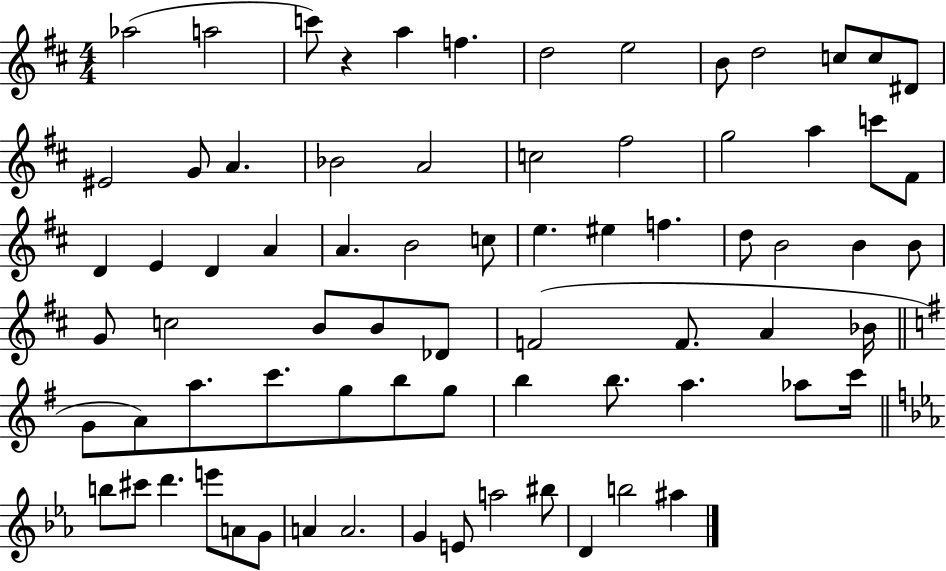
Ab5/h A5/h C6/e R/q A5/q F5/q. D5/h E5/h B4/e D5/h C5/e C5/e D#4/e E#4/h G4/e A4/q. Bb4/h A4/h C5/h F#5/h G5/h A5/q C6/e F#4/e D4/q E4/q D4/q A4/q A4/q. B4/h C5/e E5/q. E#5/q F5/q. D5/e B4/h B4/q B4/e G4/e C5/h B4/e B4/e Db4/e F4/h F4/e. A4/q Bb4/s G4/e A4/e A5/e. C6/e. G5/e B5/e G5/e B5/q B5/e. A5/q. Ab5/e C6/s B5/e C#6/e D6/q. E6/e A4/e G4/e A4/q A4/h. G4/q E4/e A5/h B#5/e D4/q B5/h A#5/q